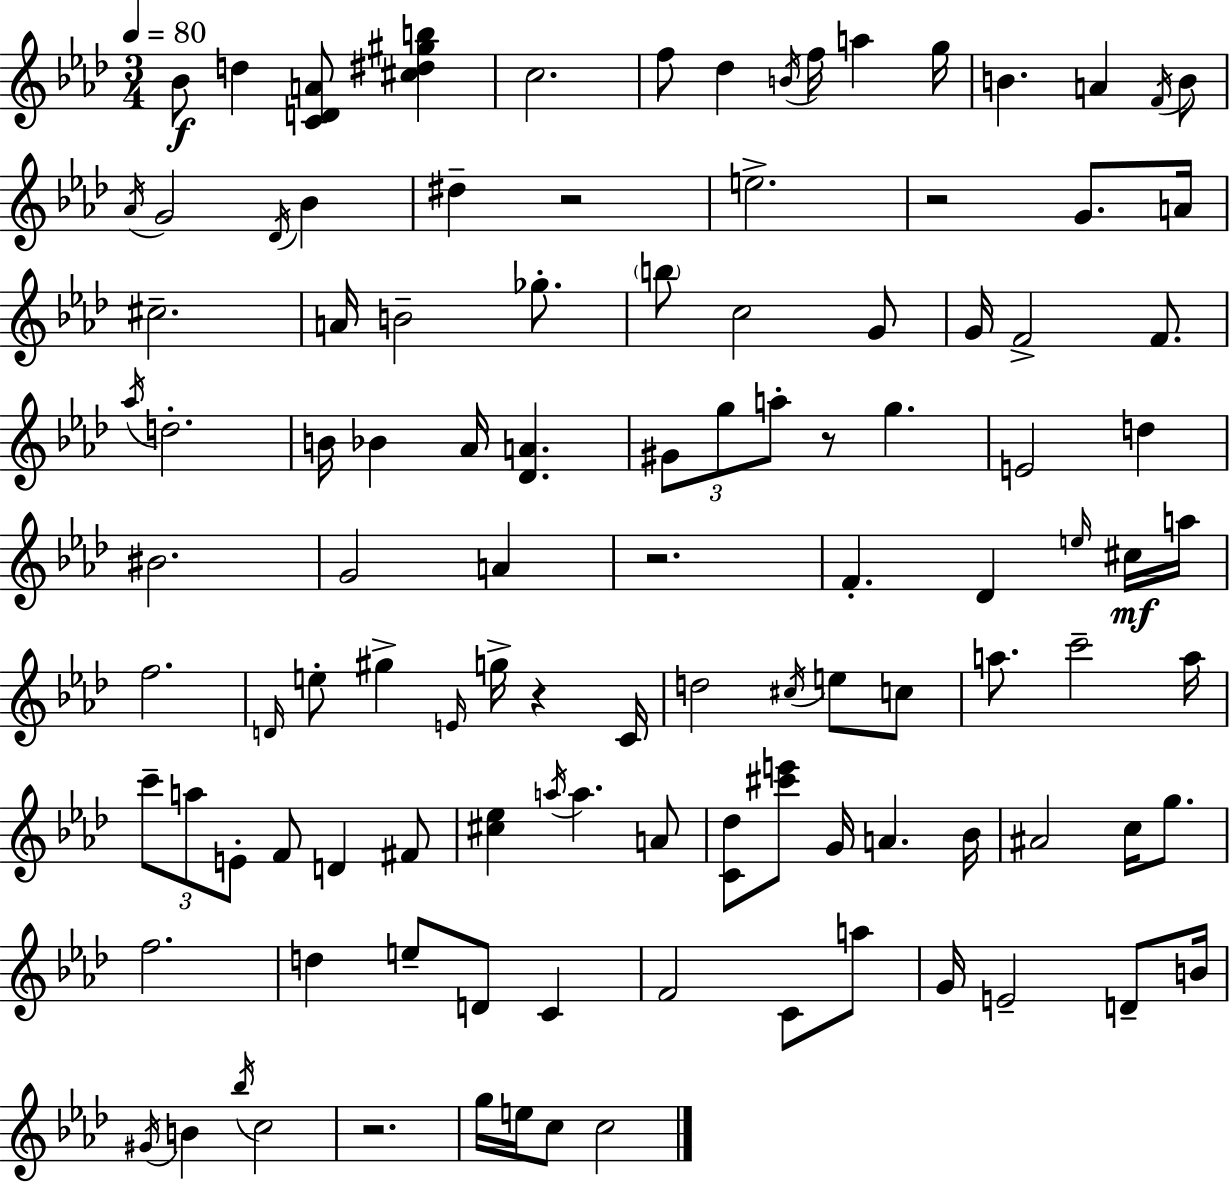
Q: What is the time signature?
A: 3/4